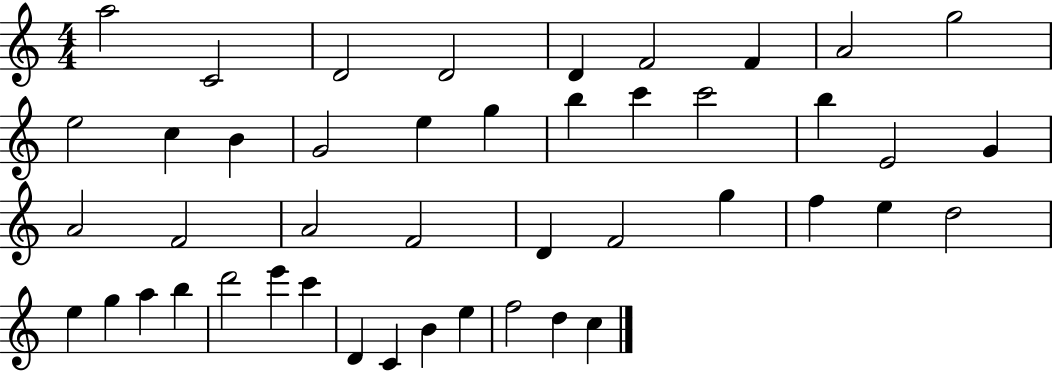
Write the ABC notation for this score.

X:1
T:
M:4/4
L:1/8
K:C
a4 C4 | D4 D4 | D2 F4 F2 | A4 g4 |
e4 c2 B2 | G4 e2 g2 | b2 c'2 c'4 | b2 E4 G2 |
A4 F4 | A4 F4 | D2 F4 g2 | f2 e2 d4 |
e2 g2 a2 b2 | d'4 e'2 c'2 | D2 C2 B2 e2 | f4 d2 c2 |]